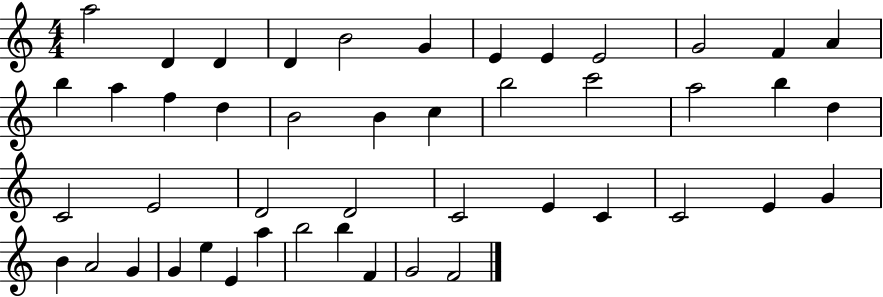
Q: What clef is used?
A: treble